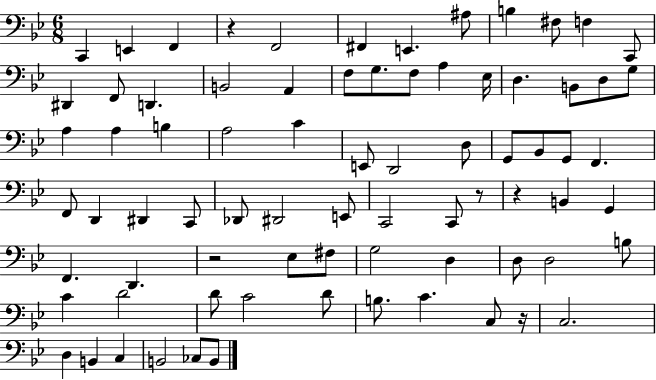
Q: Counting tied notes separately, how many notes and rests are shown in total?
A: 77